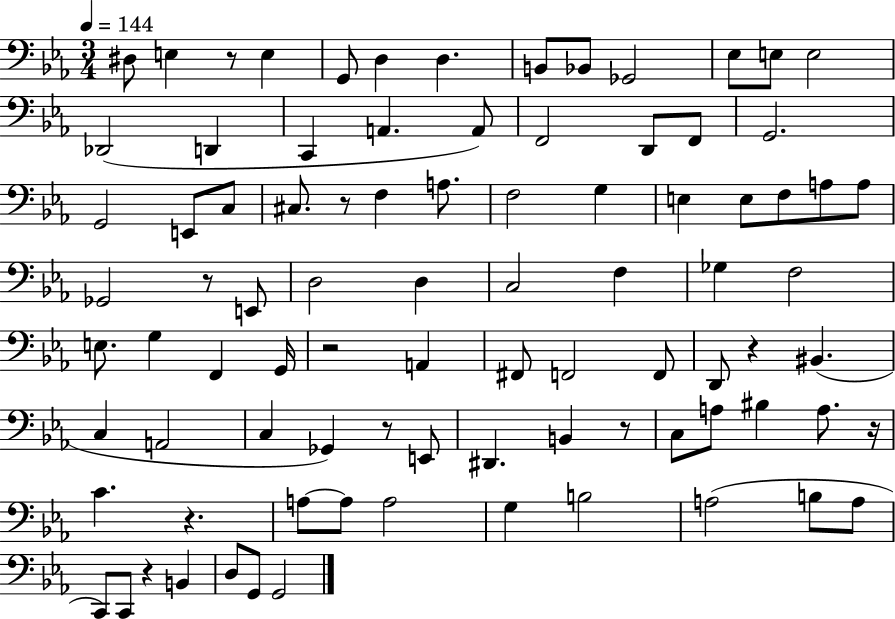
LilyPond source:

{
  \clef bass
  \numericTimeSignature
  \time 3/4
  \key ees \major
  \tempo 4 = 144
  dis8 e4 r8 e4 | g,8 d4 d4. | b,8 bes,8 ges,2 | ees8 e8 e2 | \break des,2( d,4 | c,4 a,4. a,8) | f,2 d,8 f,8 | g,2. | \break g,2 e,8 c8 | cis8. r8 f4 a8. | f2 g4 | e4 e8 f8 a8 a8 | \break ges,2 r8 e,8 | d2 d4 | c2 f4 | ges4 f2 | \break e8. g4 f,4 g,16 | r2 a,4 | fis,8 f,2 f,8 | d,8 r4 bis,4.( | \break c4 a,2 | c4 ges,4) r8 e,8 | dis,4. b,4 r8 | c8 a8 bis4 a8. r16 | \break c'4. r4. | a8~ a8 a2 | g4 b2 | a2( b8 a8 | \break c,8) c,8 r4 b,4 | d8 g,8 g,2 | \bar "|."
}